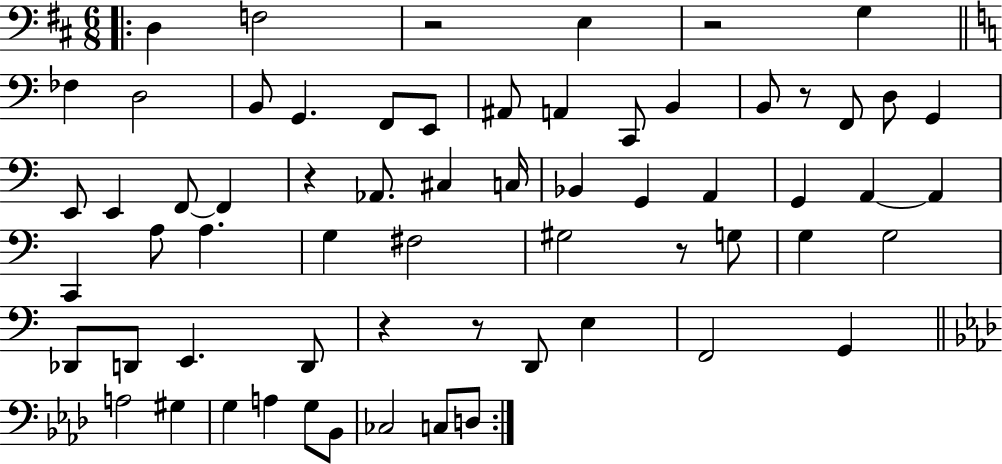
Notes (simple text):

D3/q F3/h R/h E3/q R/h G3/q Fb3/q D3/h B2/e G2/q. F2/e E2/e A#2/e A2/q C2/e B2/q B2/e R/e F2/e D3/e G2/q E2/e E2/q F2/e F2/q R/q Ab2/e. C#3/q C3/s Bb2/q G2/q A2/q G2/q A2/q A2/q C2/q A3/e A3/q. G3/q F#3/h G#3/h R/e G3/e G3/q G3/h Db2/e D2/e E2/q. D2/e R/q R/e D2/e E3/q F2/h G2/q A3/h G#3/q G3/q A3/q G3/e Bb2/e Cb3/h C3/e D3/e